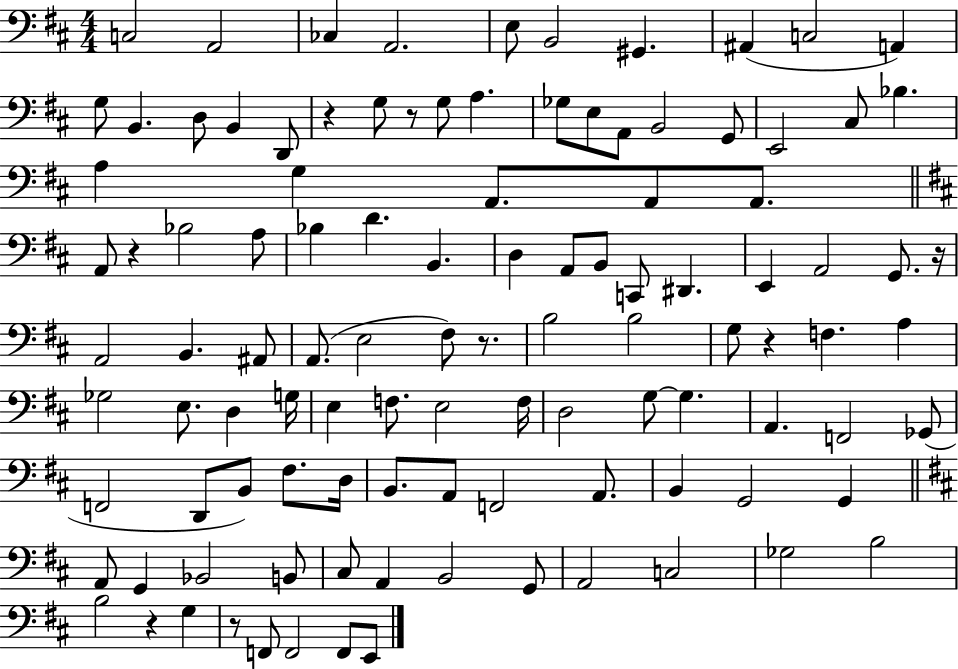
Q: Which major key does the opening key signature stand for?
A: D major